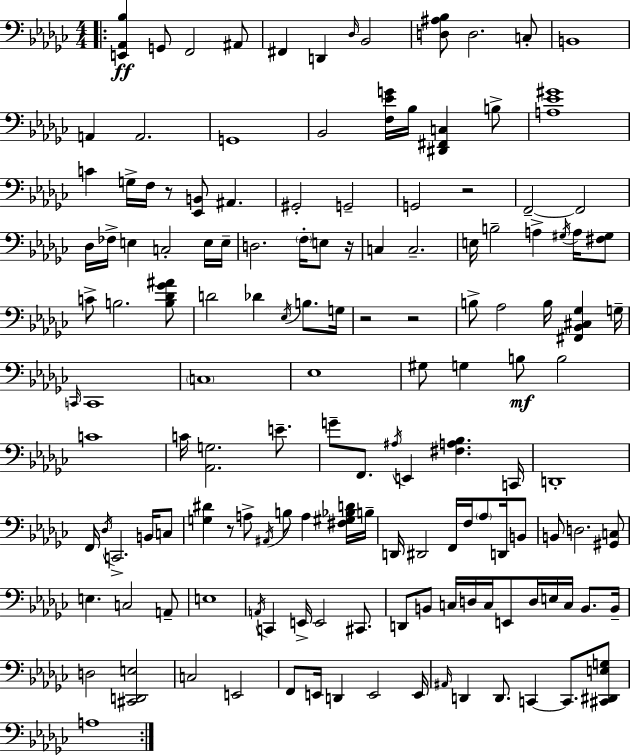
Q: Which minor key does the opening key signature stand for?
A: Eb minor